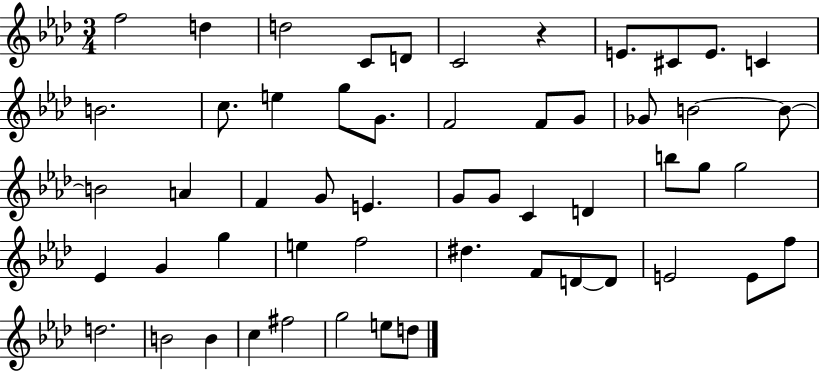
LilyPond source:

{
  \clef treble
  \numericTimeSignature
  \time 3/4
  \key aes \major
  f''2 d''4 | d''2 c'8 d'8 | c'2 r4 | e'8. cis'8 e'8. c'4 | \break b'2. | c''8. e''4 g''8 g'8. | f'2 f'8 g'8 | ges'8 b'2~ b'8~ | \break b'2 a'4 | f'4 g'8 e'4. | g'8 g'8 c'4 d'4 | b''8 g''8 g''2 | \break ees'4 g'4 g''4 | e''4 f''2 | dis''4. f'8 d'8~ d'8 | e'2 e'8 f''8 | \break d''2. | b'2 b'4 | c''4 fis''2 | g''2 e''8 d''8 | \break \bar "|."
}